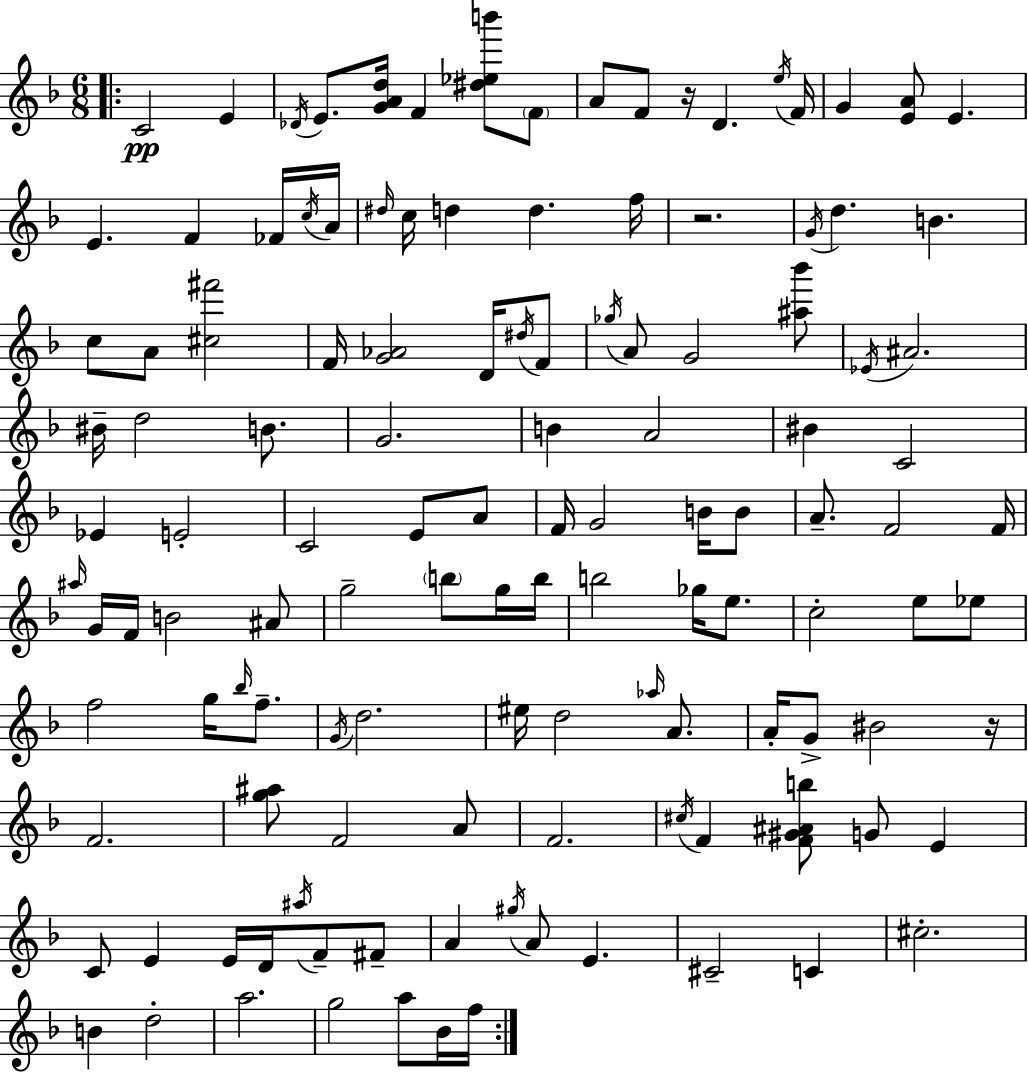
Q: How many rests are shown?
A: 3